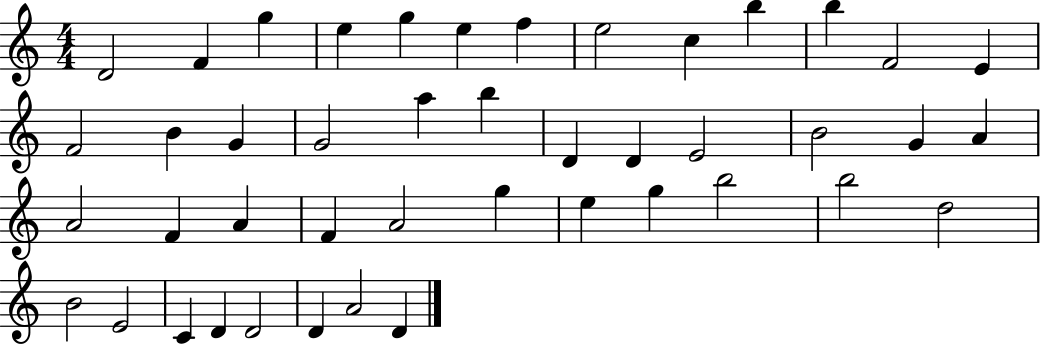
D4/h F4/q G5/q E5/q G5/q E5/q F5/q E5/h C5/q B5/q B5/q F4/h E4/q F4/h B4/q G4/q G4/h A5/q B5/q D4/q D4/q E4/h B4/h G4/q A4/q A4/h F4/q A4/q F4/q A4/h G5/q E5/q G5/q B5/h B5/h D5/h B4/h E4/h C4/q D4/q D4/h D4/q A4/h D4/q